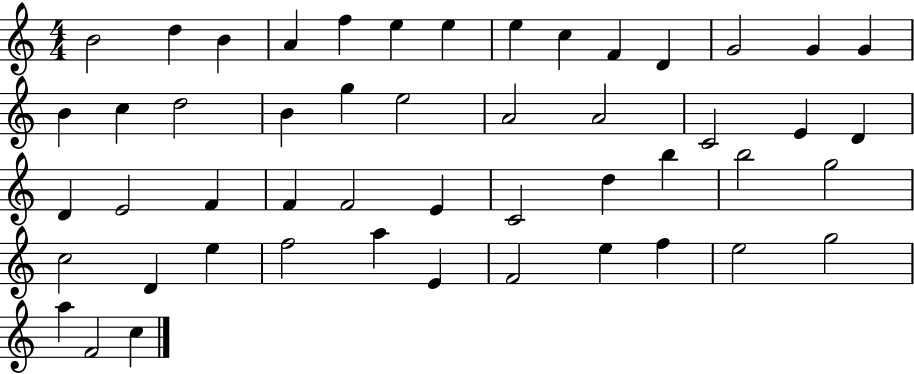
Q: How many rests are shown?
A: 0